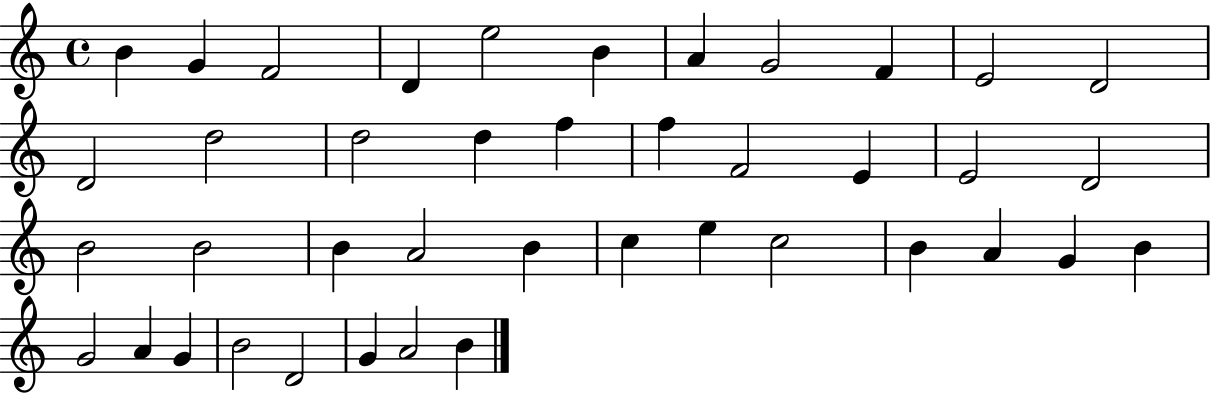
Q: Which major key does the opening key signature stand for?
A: C major